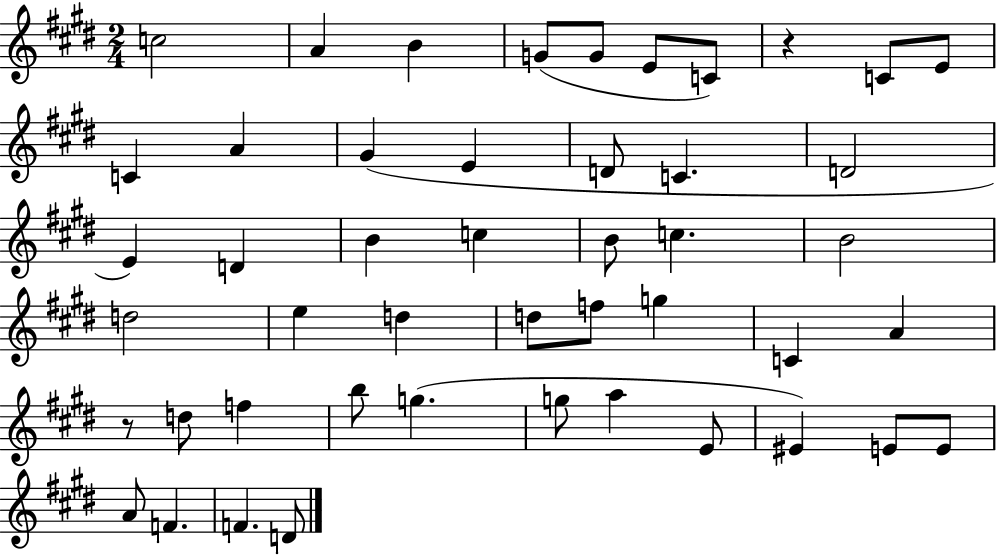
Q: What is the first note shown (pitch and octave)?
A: C5